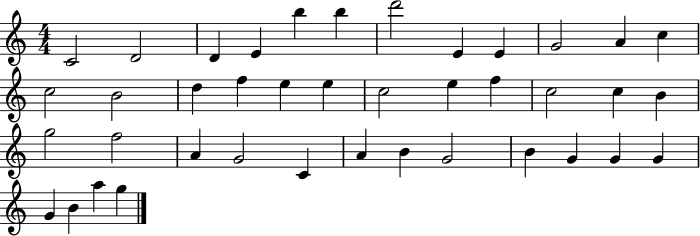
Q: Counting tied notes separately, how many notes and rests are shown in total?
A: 40